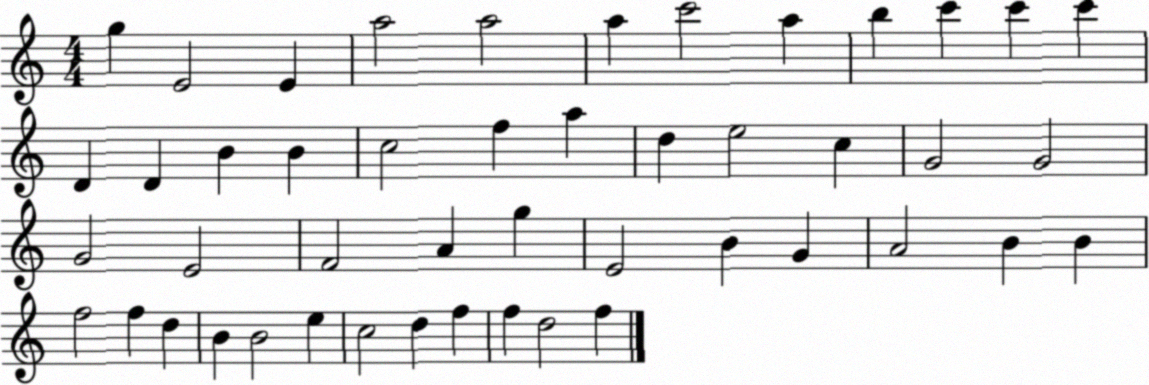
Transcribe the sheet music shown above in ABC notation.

X:1
T:
M:4/4
L:1/8
K:C
g2 E4 E2 | a4 a4 | a2 c'4 a2 | b2 c'2 c'2 c'2 |
D2 D2 B2 B2 | c4 f2 a2 | d2 e4 c2 | G4 G4 |
G4 E4 | F4 A2 g2 | E4 B2 G2 | A4 B2 B2 |
f4 f2 d2 | B2 B4 e2 | c4 d2 f2 | f2 d4 f2 |]